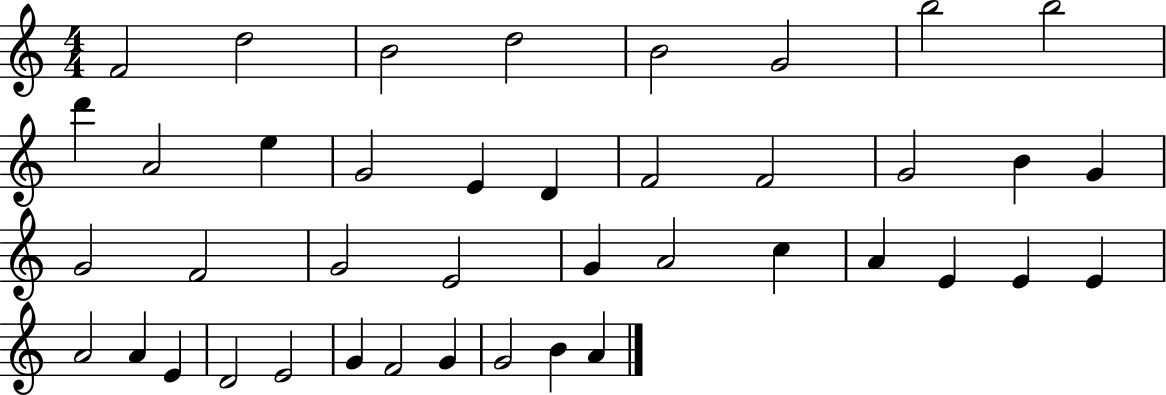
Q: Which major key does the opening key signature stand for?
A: C major